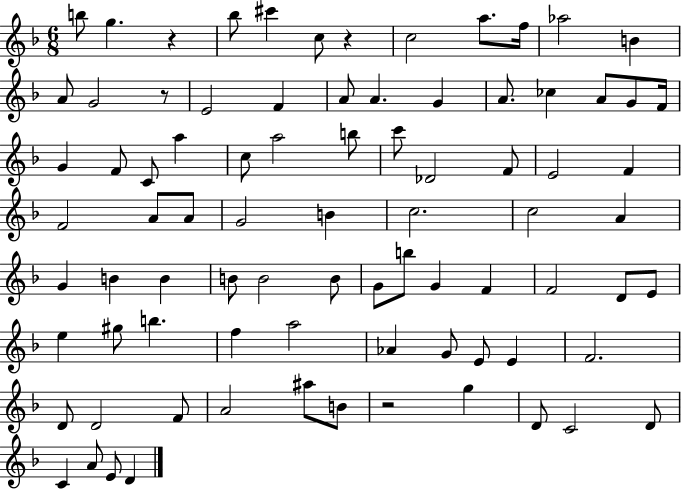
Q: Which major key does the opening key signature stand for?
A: F major